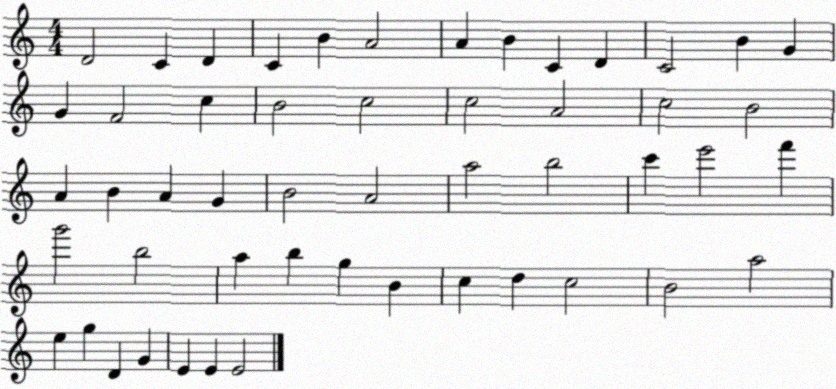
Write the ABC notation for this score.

X:1
T:
M:4/4
L:1/8
K:C
D4 C2 D2 | C2 B2 A4 | A2 B2 C2 D2 | C4 B2 G2 |
G2 F4 c2 | B4 c4 | c4 A4 | c4 B4 |
A2 B2 A2 G2 | B4 A4 | a4 b4 | c'2 e'4 f'2 |
g'4 b4 | a2 b2 g2 B2 | c2 d2 c4 | B4 a4 |
e2 g2 D2 G2 | E2 E2 E4 |]